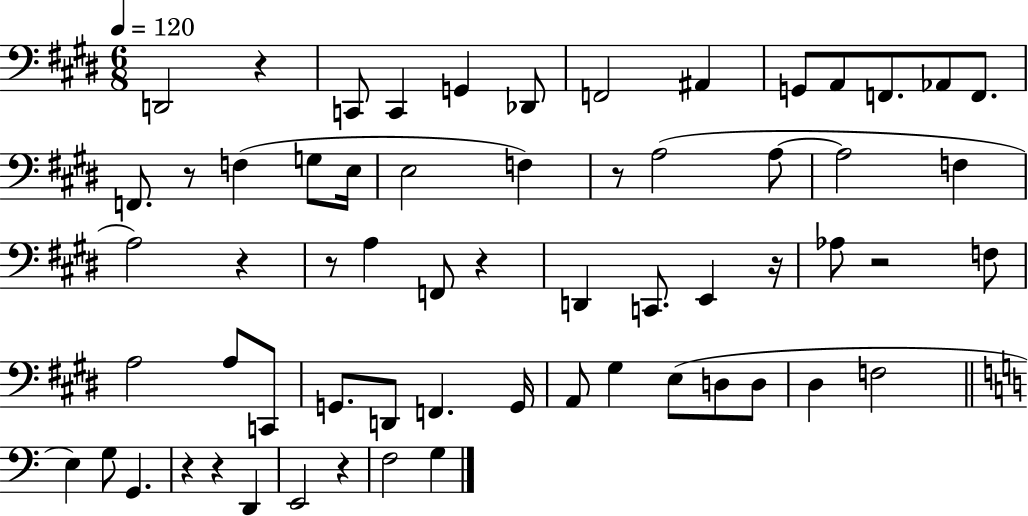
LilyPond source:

{
  \clef bass
  \numericTimeSignature
  \time 6/8
  \key e \major
  \tempo 4 = 120
  d,2 r4 | c,8 c,4 g,4 des,8 | f,2 ais,4 | g,8 a,8 f,8. aes,8 f,8. | \break f,8. r8 f4( g8 e16 | e2 f4) | r8 a2( a8~ | a2 f4 | \break a2) r4 | r8 a4 f,8 r4 | d,4 c,8. e,4 r16 | aes8 r2 f8 | \break a2 a8 c,8 | g,8. d,8 f,4. g,16 | a,8 gis4 e8( d8 d8 | dis4 f2 | \break \bar "||" \break \key a \minor e4) g8 g,4. | r4 r4 d,4 | e,2 r4 | f2 g4 | \break \bar "|."
}